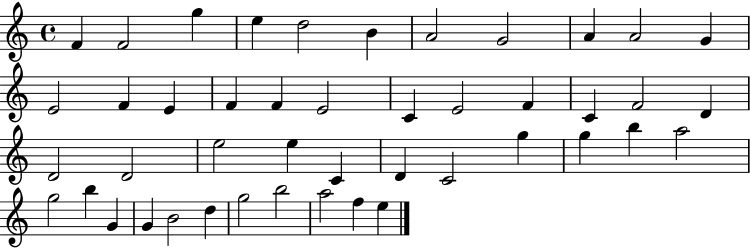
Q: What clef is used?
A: treble